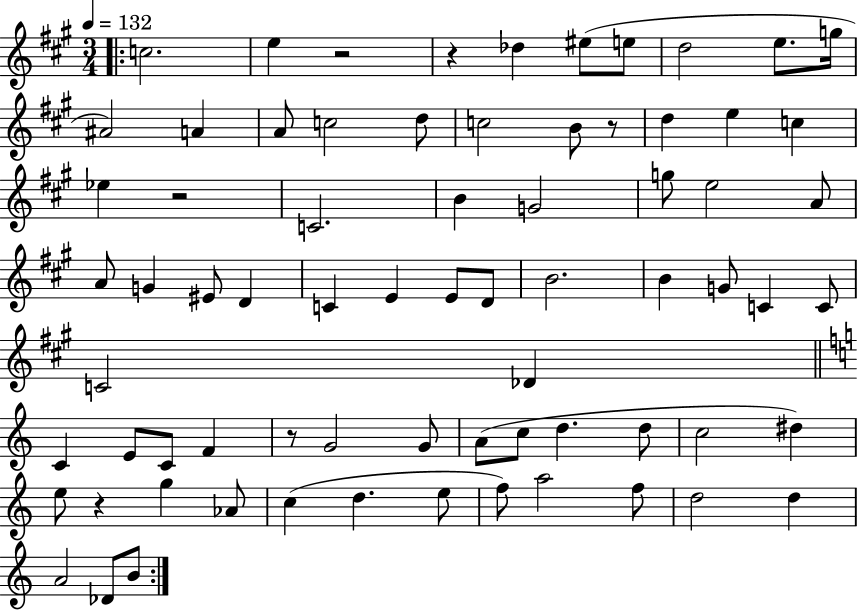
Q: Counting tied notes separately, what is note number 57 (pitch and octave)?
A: D5